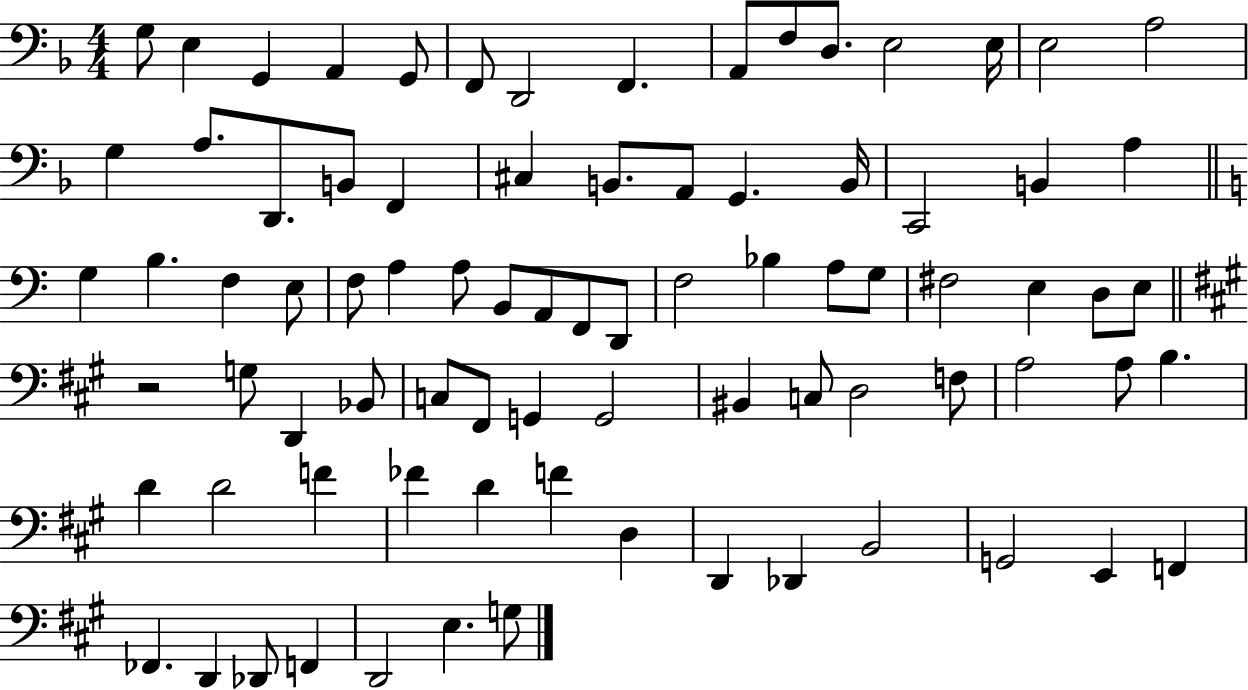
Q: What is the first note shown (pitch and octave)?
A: G3